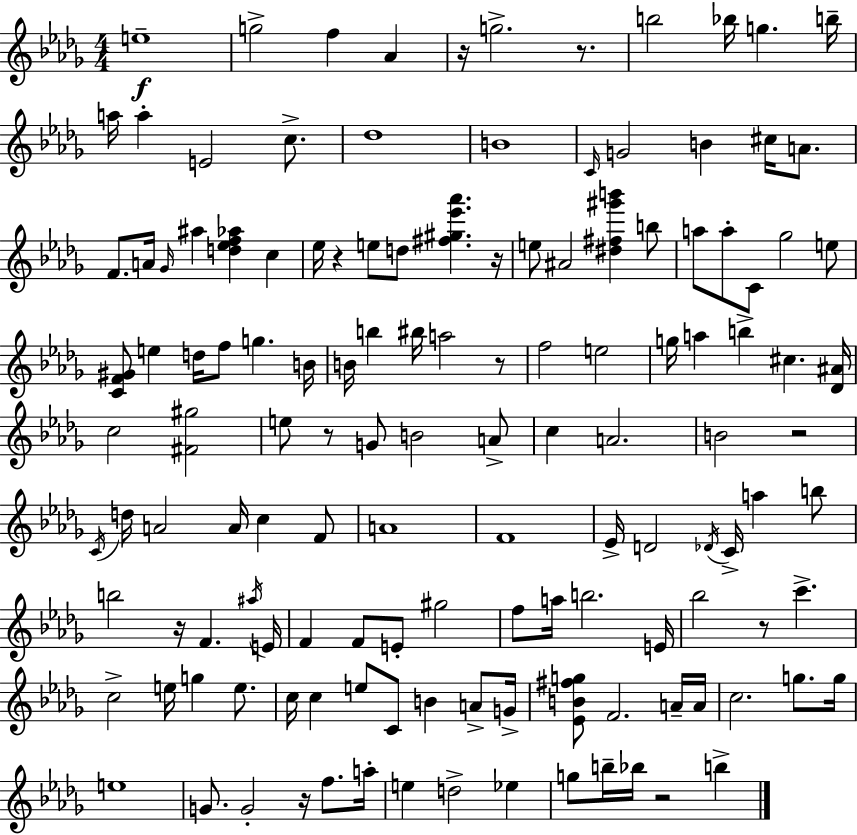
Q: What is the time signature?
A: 4/4